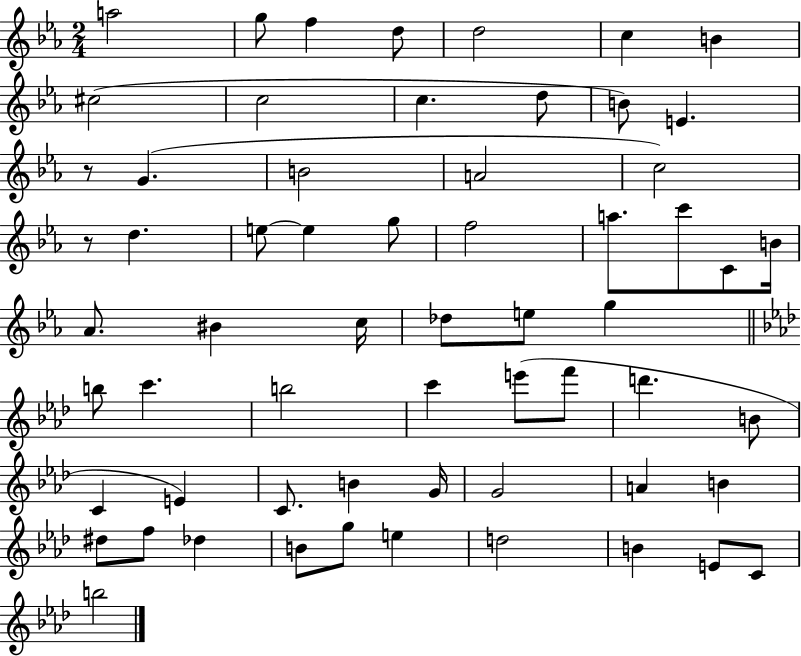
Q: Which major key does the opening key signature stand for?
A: Eb major